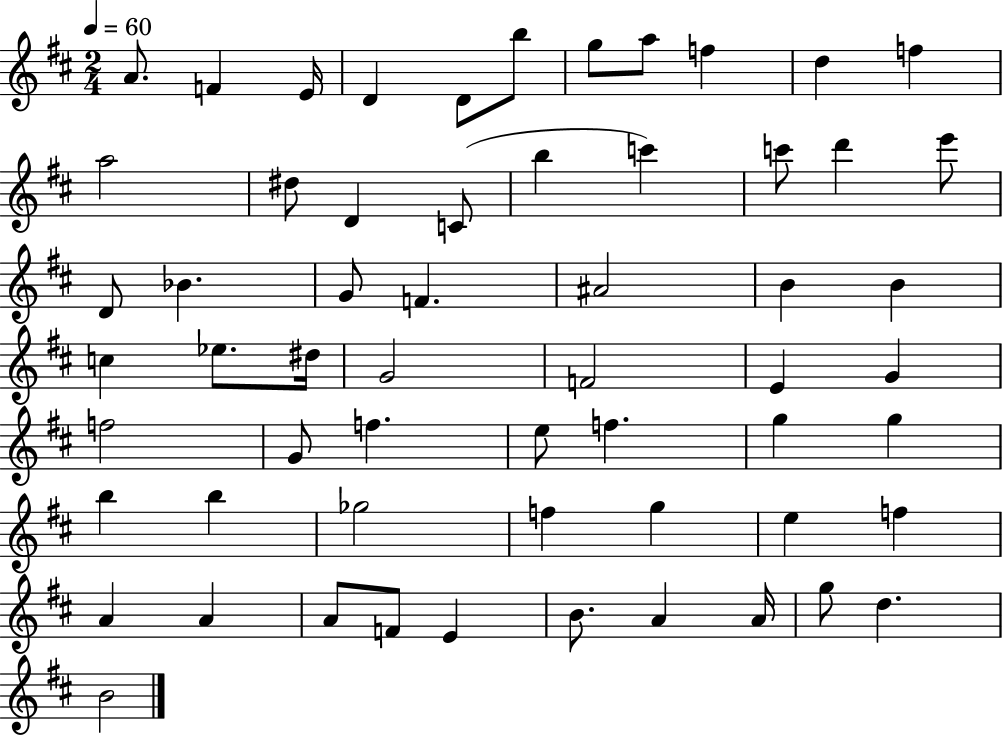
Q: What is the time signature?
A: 2/4